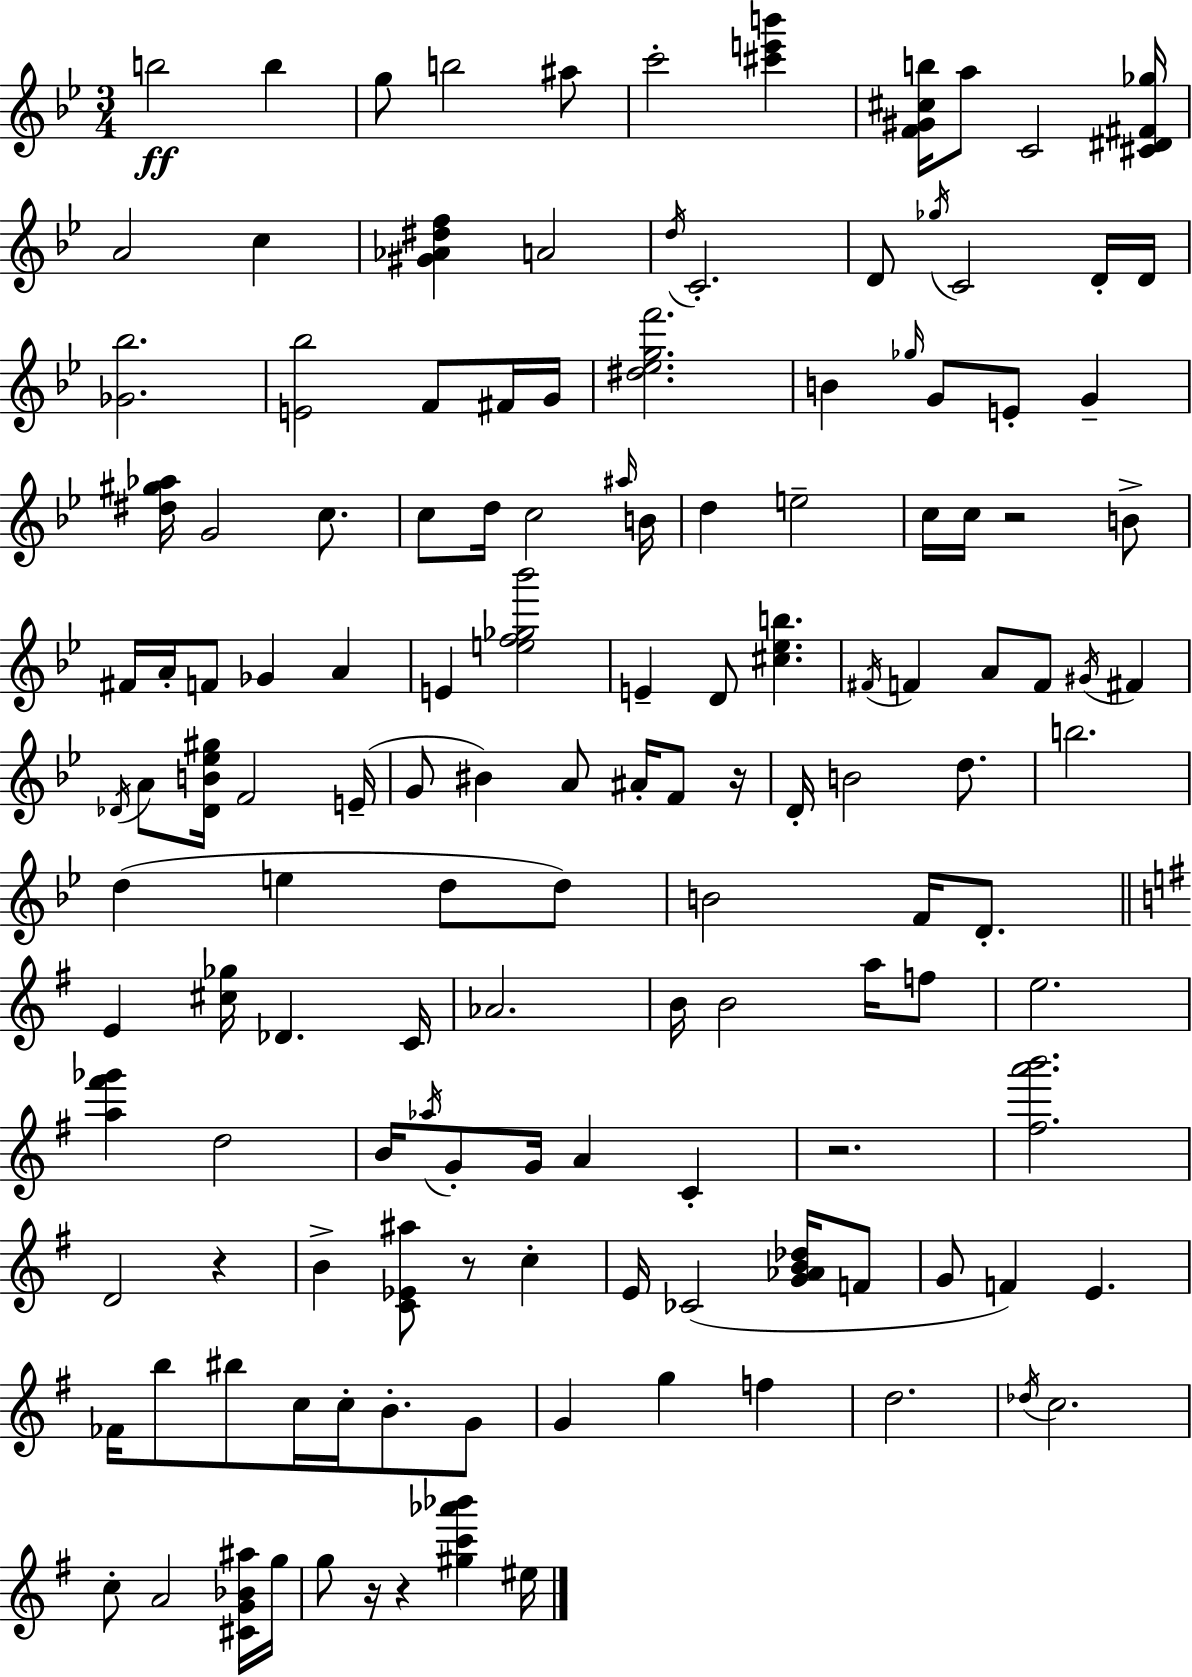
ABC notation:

X:1
T:
M:3/4
L:1/8
K:Bb
!ff!=b4 =b2 | g =b4 ^a | .c'4 [^c'=e'=b']2 | [F^G^c=b]/2 a =C4 [^C^D^F_g]/2 |
A4 c2 | [^G_A^df]2 =A4 | {/d/2} .C6 | D {/_g/2} C4 .D/2 D/2 |
[_Gb]6 | [=Eb]4 F ^F/2 G/2 | [^degf']6 | =B2 {_g/2} =G .=E !tenuto!=G2 |
[^d^g_a]/2 =G4 c3/2 | c d/2 c4 {^a/2} =B/2 | d2 !tenuto!=e4 | c/2 c/2 z4 !accent!=B |
^F/2 .A/2 =F _G2 A2 | =E2 [=ef_gb']4 | !tenuto!=E2 D [^c_e=b]3 | {/^F/2} =F2 A =F {/^G/2} ^F2 |
{/_D/2} A [_D=Be^g]/2 F4 (!tenuto!=E/2 | G ^B2) A .^A/2 F z/2 | .D/2 =B4 d3/2 | =b6 |
(d2 =e2 d d) | =B4 F/2 .D3/2 ||
K:G
E2 [^c_g]/2 _D3 =C/2 | _A6 | B/2 B4 a/2 =f | e6 |
[af'_g']2 d4 | B/2 {/_a/2} .G G/2 =A2 .C2 | z6 | [fa'b']6 |
D4 z2 | !accent!B2 [C_E^a] z .c2 | E/2 (_C4 [G_AB_d]/2 =F | G =F2) E3 |
_F/2 b ^b c/2 .c/2 .=B3/2 G | G2 g2 =f2 | d6 | {/_d/2} c6 |
.c A4 [^CG_B^a]/2 g/2 | g z/2 z2 [^gc'_a'_b']2 ^e/2 |]